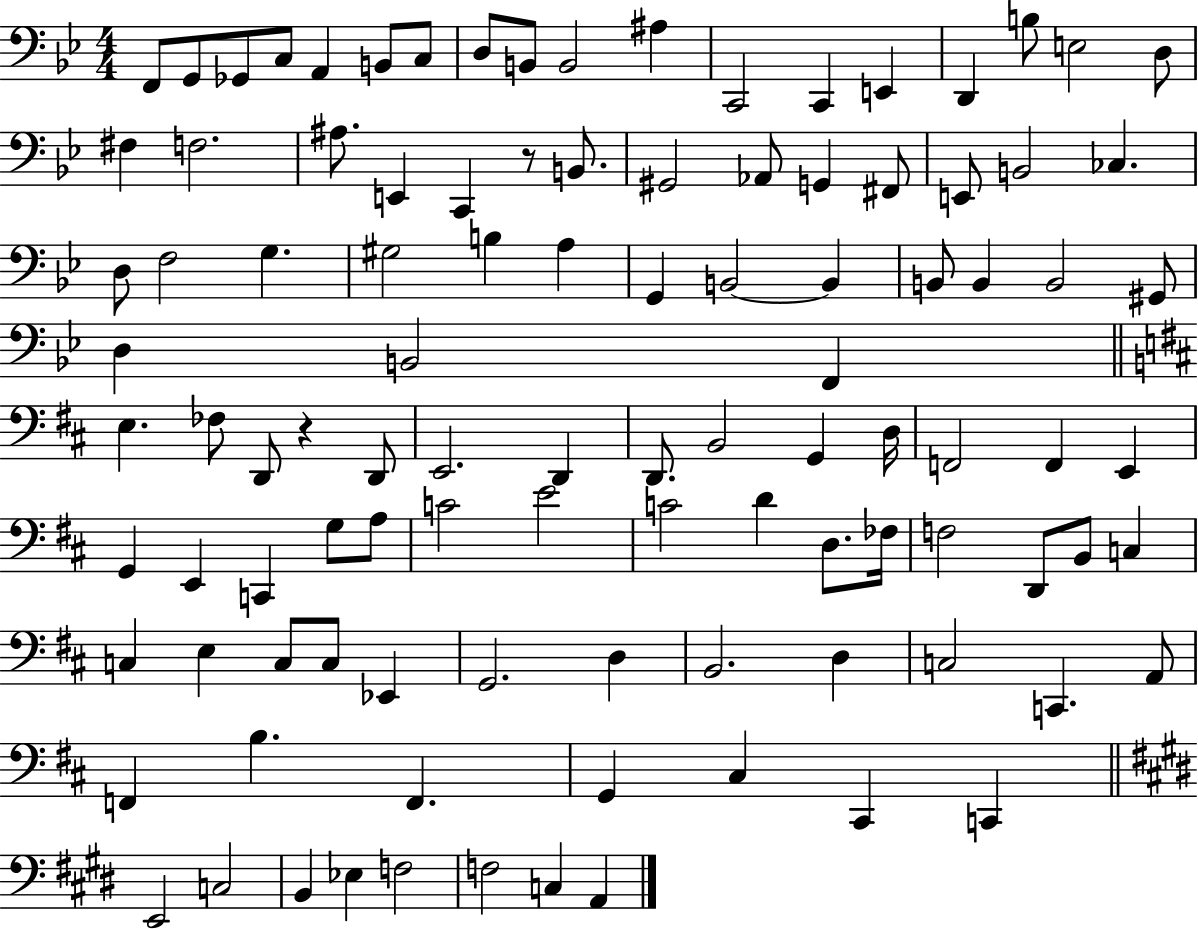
{
  \clef bass
  \numericTimeSignature
  \time 4/4
  \key bes \major
  f,8 g,8 ges,8 c8 a,4 b,8 c8 | d8 b,8 b,2 ais4 | c,2 c,4 e,4 | d,4 b8 e2 d8 | \break fis4 f2. | ais8. e,4 c,4 r8 b,8. | gis,2 aes,8 g,4 fis,8 | e,8 b,2 ces4. | \break d8 f2 g4. | gis2 b4 a4 | g,4 b,2~ b,4 | b,8 b,4 b,2 gis,8 | \break d4 b,2 f,4 | \bar "||" \break \key d \major e4. fes8 d,8 r4 d,8 | e,2. d,4 | d,8. b,2 g,4 d16 | f,2 f,4 e,4 | \break g,4 e,4 c,4 g8 a8 | c'2 e'2 | c'2 d'4 d8. fes16 | f2 d,8 b,8 c4 | \break c4 e4 c8 c8 ees,4 | g,2. d4 | b,2. d4 | c2 c,4. a,8 | \break f,4 b4. f,4. | g,4 cis4 cis,4 c,4 | \bar "||" \break \key e \major e,2 c2 | b,4 ees4 f2 | f2 c4 a,4 | \bar "|."
}